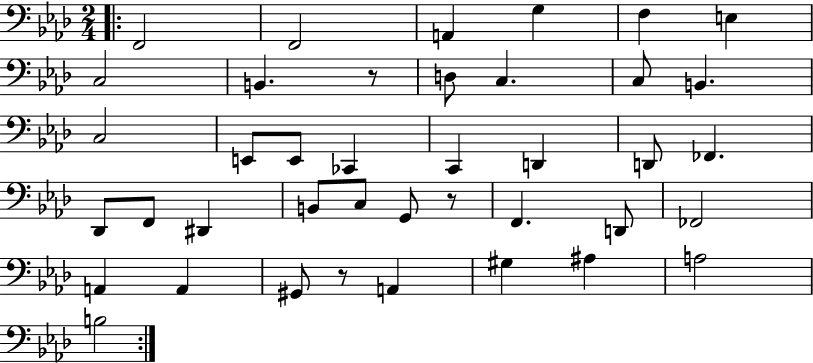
{
  \clef bass
  \numericTimeSignature
  \time 2/4
  \key aes \major
  \repeat volta 2 { \bar ".|:" f,2 | f,2 | a,4 g4 | f4 e4 | \break c2 | b,4. r8 | d8 c4. | c8 b,4. | \break c2 | e,8 e,8 ces,4 | c,4 d,4 | d,8 fes,4. | \break des,8 f,8 dis,4 | b,8 c8 g,8 r8 | f,4. d,8 | fes,2 | \break a,4 a,4 | gis,8 r8 a,4 | gis4 ais4 | a2 | \break b2 | }
}